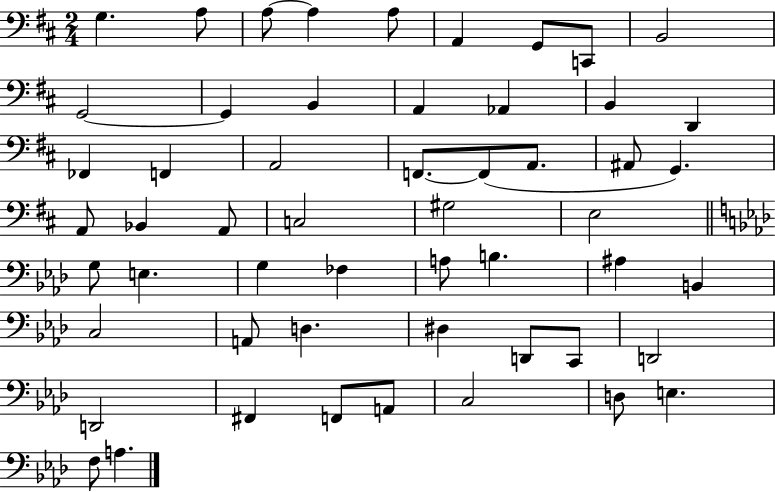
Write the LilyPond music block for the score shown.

{
  \clef bass
  \numericTimeSignature
  \time 2/4
  \key d \major
  g4. a8 | a8~ a4 a8 | a,4 g,8 c,8 | b,2 | \break g,2~ | g,4 b,4 | a,4 aes,4 | b,4 d,4 | \break fes,4 f,4 | a,2 | f,8.~ f,8( a,8. | ais,8 g,4.) | \break a,8 bes,4 a,8 | c2 | gis2 | e2 | \break \bar "||" \break \key f \minor g8 e4. | g4 fes4 | a8 b4. | ais4 b,4 | \break c2 | a,8 d4. | dis4 d,8 c,8 | d,2 | \break d,2 | fis,4 f,8 a,8 | c2 | d8 e4. | \break f8 a4. | \bar "|."
}